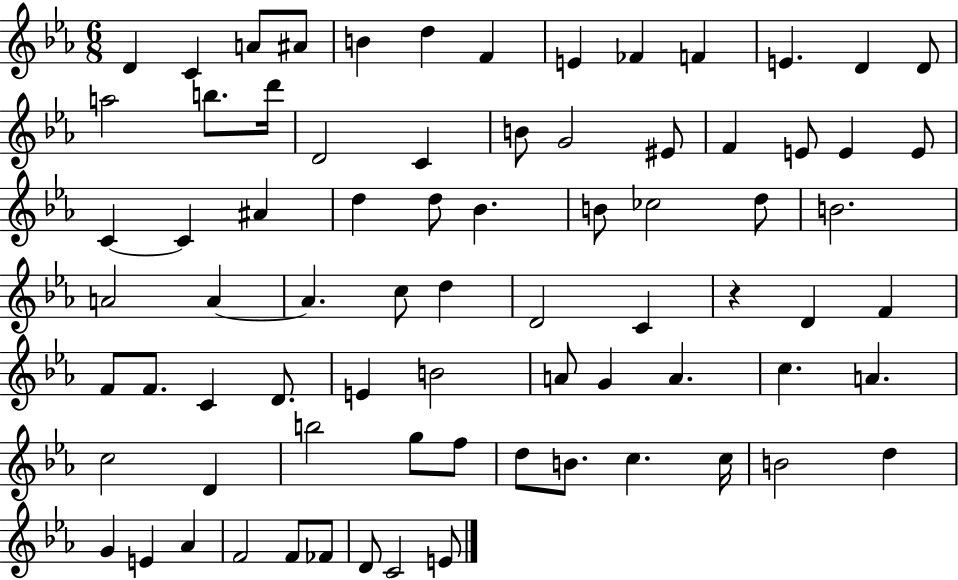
X:1
T:
M:6/8
L:1/8
K:Eb
D2 C2 =A ^A | =B2 d2 F2 | =E2 _F2 =F2 | =E3 D2 D |
=a4 =b3/2 d'/2 | D4 C2 | =B G4 ^E | F2 =E =E2 =E |
C2- C2 ^A2 | d2 d B3 | =B _c4 d | =B6 |
=A4 =A2- | =A3 c d2 | D4 C2 | z2 D2 F2 |
F F3/2 C2 D3/2 | =E2 =B4 | =A G2 =A3 | c3 =A3 |
c4 D2 | =b4 g f | d =B3/2 c3 c/2 | =B4 d2 |
G2 =E2 A2 | F4 F _F | D C4 =E |]